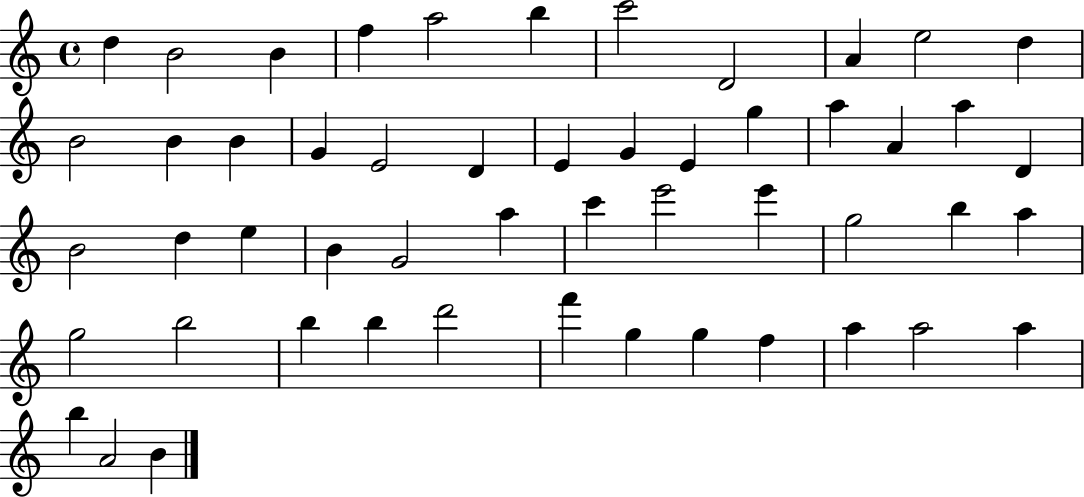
D5/q B4/h B4/q F5/q A5/h B5/q C6/h D4/h A4/q E5/h D5/q B4/h B4/q B4/q G4/q E4/h D4/q E4/q G4/q E4/q G5/q A5/q A4/q A5/q D4/q B4/h D5/q E5/q B4/q G4/h A5/q C6/q E6/h E6/q G5/h B5/q A5/q G5/h B5/h B5/q B5/q D6/h F6/q G5/q G5/q F5/q A5/q A5/h A5/q B5/q A4/h B4/q